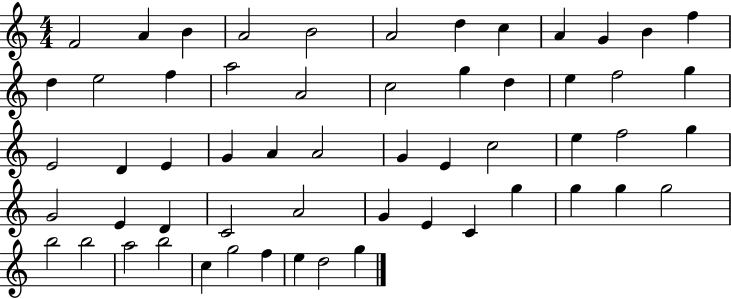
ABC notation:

X:1
T:
M:4/4
L:1/8
K:C
F4 A2 B2 | A4 B4 | A4 d2 c2 | A2 G2 B2 f2 |
d2 e4 f2 | a4 A4 | c4 g2 d2 | e2 f4 g2 |
E4 D2 E2 | G2 A2 A4 | G2 E2 c4 | e2 f4 g2 |
G4 E2 D2 | C4 A4 | G2 E2 C2 g2 | g2 g2 g4 |
b4 b4 | a4 b4 | c2 g4 f2 | e2 d4 g2 |]